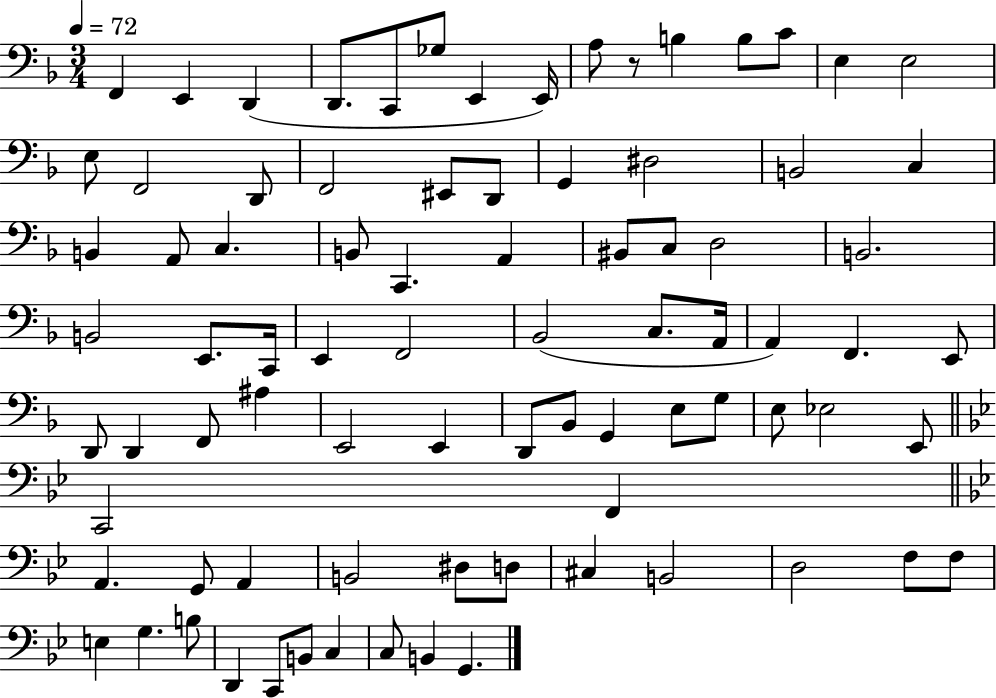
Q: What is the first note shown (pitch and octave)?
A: F2